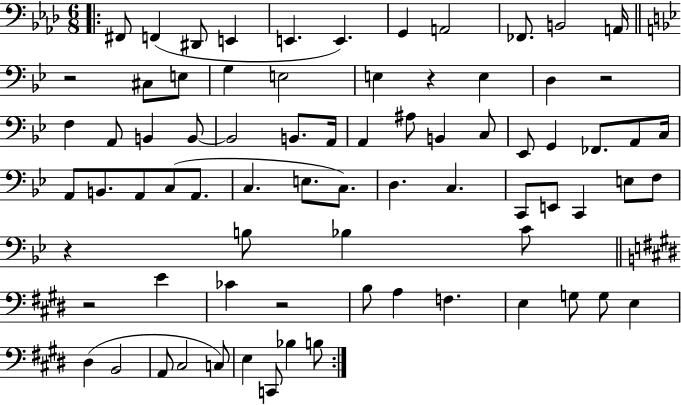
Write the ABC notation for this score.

X:1
T:
M:6/8
L:1/8
K:Ab clef=bass
|: ^F,, (=F,,2 ^D,, =E,,2 | =E,,3 =E,,3) | G,,2 =A,,4 | _F,,3/2 =B,,4 =A,,/2 ||
K:Bb clef=bass
z4 ^C, =E, | G,2 =E,4 | =E,2 z2 =E,2 | D,2 z4 |
F,2 A,, =B,,2 =B,,- | =B,,4 =B,,3/2 A,,/2 | A,,2 ^A, =B,,2 C, | E,, G,,2 _F,,3/2 A,, C,/2 |
A,, =B,,3/2 A,, (C, A,,3/2 | C,3 =E,3/2 C,3/2) | D,3 C,3 | C,, =E,, C,,2 =E, F, |
z2 =B, _B,2 C ||
K:E clef=bass
z4 E2 | _C2 z4 | B, A,2 =F,3 | E,2 =G, =G, E,2 |
(D,2 B,,4 | A,, C,4 =C,) | E,2 =C,, _B,2 =B, :|